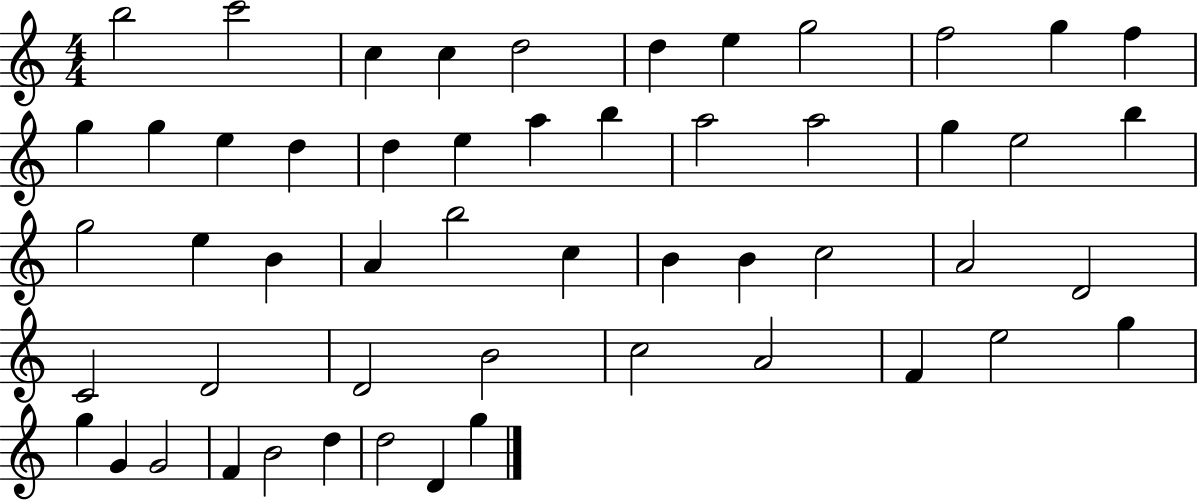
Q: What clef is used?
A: treble